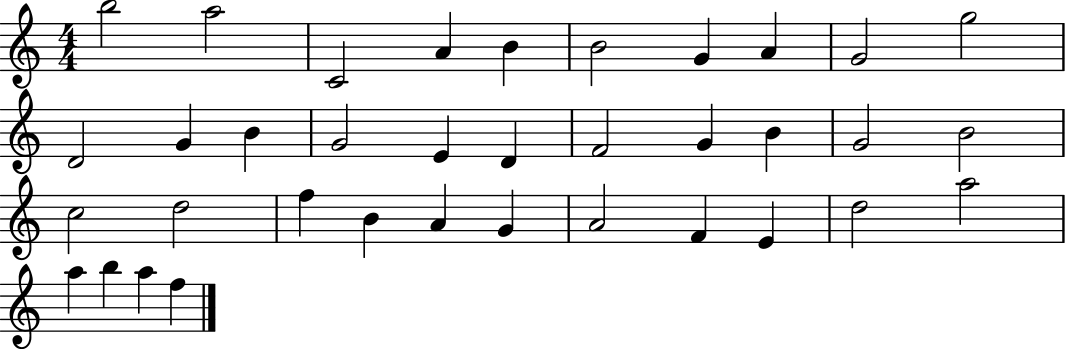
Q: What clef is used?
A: treble